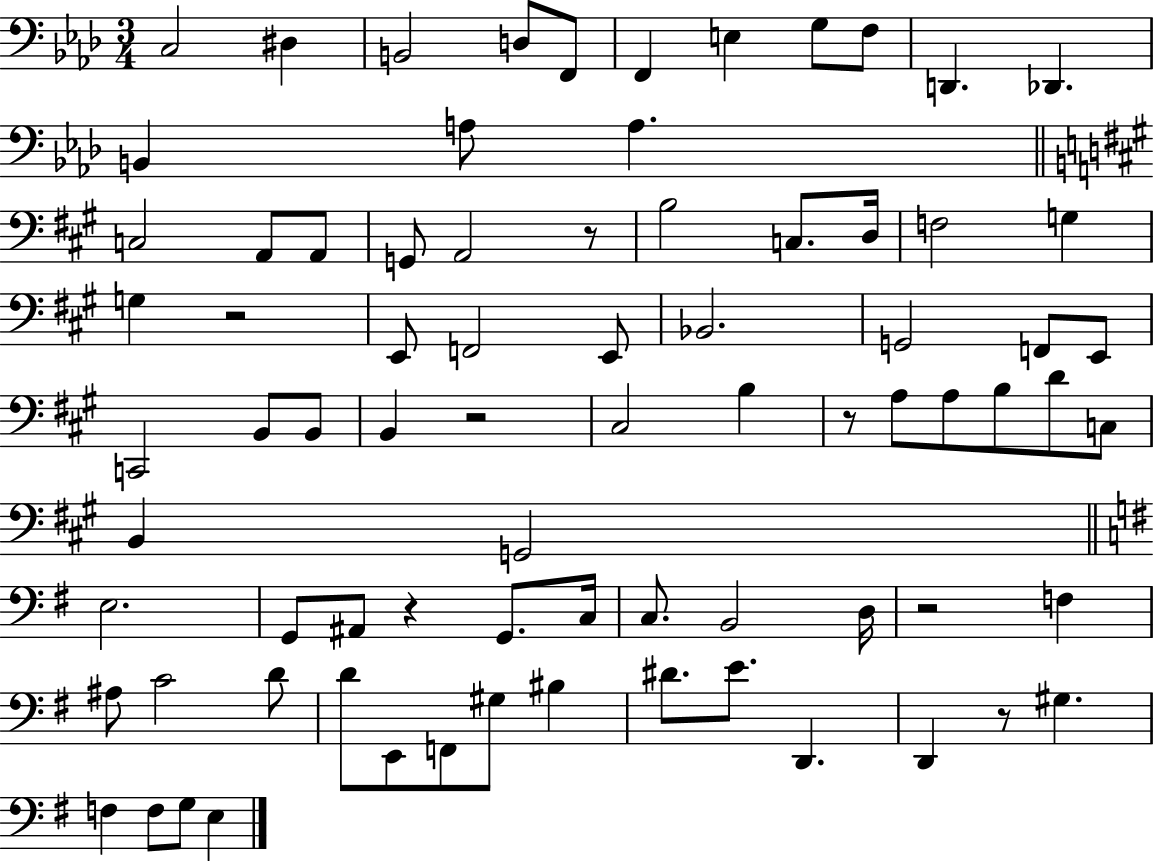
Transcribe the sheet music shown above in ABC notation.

X:1
T:
M:3/4
L:1/8
K:Ab clef=bass
C,4 ^D,2 | =B,,4 =D, F,, | F,,2 =E,2 G, F, | =D,,3 _D,,3 |
=B,,2 =A, =A,3 ||
K:A clef=bass
=C,4 A,, A,, | =G,, A,,4 z | B,4 =C,3/2 D,/2 | =F,4 =G,2 |
=G,2 z4 | E,, =F,,4 E,, | _B,,6 | =G,,4 =F,, E,, |
=C,,4 B,, B,, | B,,2 z4 | C,4 B,2 | z A, A, B, D =C, |
B,,2 =G,,4 ||
K:G clef=bass
E,6 | G,, ^A,, z2 G,,3/2 C,/2 | C,3/2 B,,4 D,/2 | z4 =F,2 |
^A, C4 D | D E,, =F,, ^G, ^B,2 | ^D3/2 E3/2 =D,,3 | D,,2 z ^G,3 |
=F,2 =F, G, E,2 |]